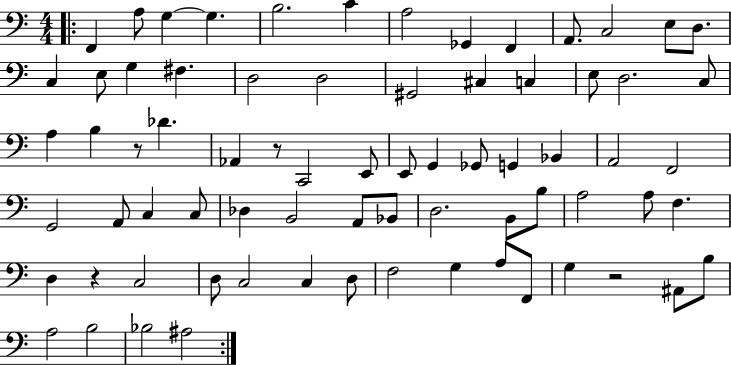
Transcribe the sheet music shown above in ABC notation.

X:1
T:
M:4/4
L:1/8
K:C clef=bass
|: F,,2 A, G,2- G,3 | B,6 C2 | A,4 _G,,2 F,,2 | A,,3/2 C,4 E, D,3/2 |
C,2 E, G,2 ^F,3 | D,4 D,4 | ^G,,4 ^C,2 =C,2 | E, D,6 C, |
A,2 B,2 z _D3 | _A,,2 z C,,4 E,, | E,, G,,2 _G,, =G,,2 _B,,2 | A,,4 F,,4 |
G,,4 A,, C,2 C, | _D,2 B,,4 A,, _B,, | D,6 B,, B, | A,4 A, F,3 |
D,2 z2 C,4 | D, C,4 C,2 D, | F,4 G,2 A, F,, | G,2 z4 ^A,, B, |
A,4 B,4 | _B,4 ^A,4 :|